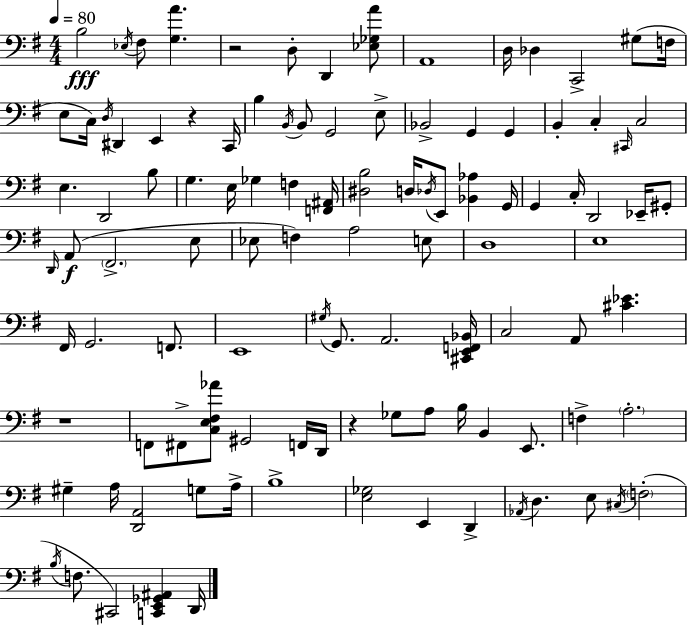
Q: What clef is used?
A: bass